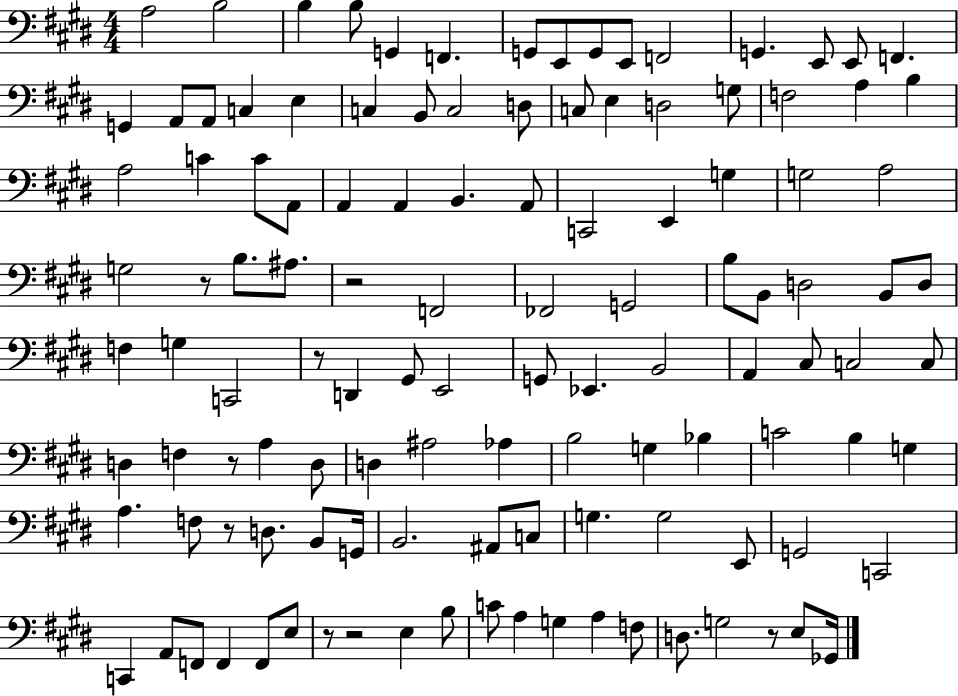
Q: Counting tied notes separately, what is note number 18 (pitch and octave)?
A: A2